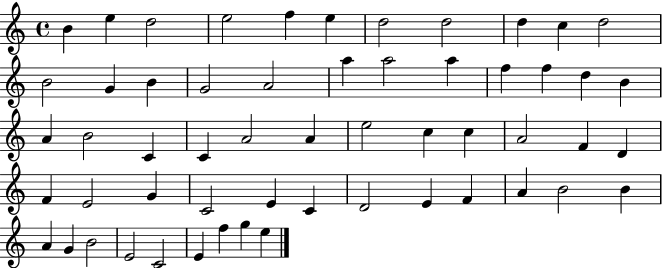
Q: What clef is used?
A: treble